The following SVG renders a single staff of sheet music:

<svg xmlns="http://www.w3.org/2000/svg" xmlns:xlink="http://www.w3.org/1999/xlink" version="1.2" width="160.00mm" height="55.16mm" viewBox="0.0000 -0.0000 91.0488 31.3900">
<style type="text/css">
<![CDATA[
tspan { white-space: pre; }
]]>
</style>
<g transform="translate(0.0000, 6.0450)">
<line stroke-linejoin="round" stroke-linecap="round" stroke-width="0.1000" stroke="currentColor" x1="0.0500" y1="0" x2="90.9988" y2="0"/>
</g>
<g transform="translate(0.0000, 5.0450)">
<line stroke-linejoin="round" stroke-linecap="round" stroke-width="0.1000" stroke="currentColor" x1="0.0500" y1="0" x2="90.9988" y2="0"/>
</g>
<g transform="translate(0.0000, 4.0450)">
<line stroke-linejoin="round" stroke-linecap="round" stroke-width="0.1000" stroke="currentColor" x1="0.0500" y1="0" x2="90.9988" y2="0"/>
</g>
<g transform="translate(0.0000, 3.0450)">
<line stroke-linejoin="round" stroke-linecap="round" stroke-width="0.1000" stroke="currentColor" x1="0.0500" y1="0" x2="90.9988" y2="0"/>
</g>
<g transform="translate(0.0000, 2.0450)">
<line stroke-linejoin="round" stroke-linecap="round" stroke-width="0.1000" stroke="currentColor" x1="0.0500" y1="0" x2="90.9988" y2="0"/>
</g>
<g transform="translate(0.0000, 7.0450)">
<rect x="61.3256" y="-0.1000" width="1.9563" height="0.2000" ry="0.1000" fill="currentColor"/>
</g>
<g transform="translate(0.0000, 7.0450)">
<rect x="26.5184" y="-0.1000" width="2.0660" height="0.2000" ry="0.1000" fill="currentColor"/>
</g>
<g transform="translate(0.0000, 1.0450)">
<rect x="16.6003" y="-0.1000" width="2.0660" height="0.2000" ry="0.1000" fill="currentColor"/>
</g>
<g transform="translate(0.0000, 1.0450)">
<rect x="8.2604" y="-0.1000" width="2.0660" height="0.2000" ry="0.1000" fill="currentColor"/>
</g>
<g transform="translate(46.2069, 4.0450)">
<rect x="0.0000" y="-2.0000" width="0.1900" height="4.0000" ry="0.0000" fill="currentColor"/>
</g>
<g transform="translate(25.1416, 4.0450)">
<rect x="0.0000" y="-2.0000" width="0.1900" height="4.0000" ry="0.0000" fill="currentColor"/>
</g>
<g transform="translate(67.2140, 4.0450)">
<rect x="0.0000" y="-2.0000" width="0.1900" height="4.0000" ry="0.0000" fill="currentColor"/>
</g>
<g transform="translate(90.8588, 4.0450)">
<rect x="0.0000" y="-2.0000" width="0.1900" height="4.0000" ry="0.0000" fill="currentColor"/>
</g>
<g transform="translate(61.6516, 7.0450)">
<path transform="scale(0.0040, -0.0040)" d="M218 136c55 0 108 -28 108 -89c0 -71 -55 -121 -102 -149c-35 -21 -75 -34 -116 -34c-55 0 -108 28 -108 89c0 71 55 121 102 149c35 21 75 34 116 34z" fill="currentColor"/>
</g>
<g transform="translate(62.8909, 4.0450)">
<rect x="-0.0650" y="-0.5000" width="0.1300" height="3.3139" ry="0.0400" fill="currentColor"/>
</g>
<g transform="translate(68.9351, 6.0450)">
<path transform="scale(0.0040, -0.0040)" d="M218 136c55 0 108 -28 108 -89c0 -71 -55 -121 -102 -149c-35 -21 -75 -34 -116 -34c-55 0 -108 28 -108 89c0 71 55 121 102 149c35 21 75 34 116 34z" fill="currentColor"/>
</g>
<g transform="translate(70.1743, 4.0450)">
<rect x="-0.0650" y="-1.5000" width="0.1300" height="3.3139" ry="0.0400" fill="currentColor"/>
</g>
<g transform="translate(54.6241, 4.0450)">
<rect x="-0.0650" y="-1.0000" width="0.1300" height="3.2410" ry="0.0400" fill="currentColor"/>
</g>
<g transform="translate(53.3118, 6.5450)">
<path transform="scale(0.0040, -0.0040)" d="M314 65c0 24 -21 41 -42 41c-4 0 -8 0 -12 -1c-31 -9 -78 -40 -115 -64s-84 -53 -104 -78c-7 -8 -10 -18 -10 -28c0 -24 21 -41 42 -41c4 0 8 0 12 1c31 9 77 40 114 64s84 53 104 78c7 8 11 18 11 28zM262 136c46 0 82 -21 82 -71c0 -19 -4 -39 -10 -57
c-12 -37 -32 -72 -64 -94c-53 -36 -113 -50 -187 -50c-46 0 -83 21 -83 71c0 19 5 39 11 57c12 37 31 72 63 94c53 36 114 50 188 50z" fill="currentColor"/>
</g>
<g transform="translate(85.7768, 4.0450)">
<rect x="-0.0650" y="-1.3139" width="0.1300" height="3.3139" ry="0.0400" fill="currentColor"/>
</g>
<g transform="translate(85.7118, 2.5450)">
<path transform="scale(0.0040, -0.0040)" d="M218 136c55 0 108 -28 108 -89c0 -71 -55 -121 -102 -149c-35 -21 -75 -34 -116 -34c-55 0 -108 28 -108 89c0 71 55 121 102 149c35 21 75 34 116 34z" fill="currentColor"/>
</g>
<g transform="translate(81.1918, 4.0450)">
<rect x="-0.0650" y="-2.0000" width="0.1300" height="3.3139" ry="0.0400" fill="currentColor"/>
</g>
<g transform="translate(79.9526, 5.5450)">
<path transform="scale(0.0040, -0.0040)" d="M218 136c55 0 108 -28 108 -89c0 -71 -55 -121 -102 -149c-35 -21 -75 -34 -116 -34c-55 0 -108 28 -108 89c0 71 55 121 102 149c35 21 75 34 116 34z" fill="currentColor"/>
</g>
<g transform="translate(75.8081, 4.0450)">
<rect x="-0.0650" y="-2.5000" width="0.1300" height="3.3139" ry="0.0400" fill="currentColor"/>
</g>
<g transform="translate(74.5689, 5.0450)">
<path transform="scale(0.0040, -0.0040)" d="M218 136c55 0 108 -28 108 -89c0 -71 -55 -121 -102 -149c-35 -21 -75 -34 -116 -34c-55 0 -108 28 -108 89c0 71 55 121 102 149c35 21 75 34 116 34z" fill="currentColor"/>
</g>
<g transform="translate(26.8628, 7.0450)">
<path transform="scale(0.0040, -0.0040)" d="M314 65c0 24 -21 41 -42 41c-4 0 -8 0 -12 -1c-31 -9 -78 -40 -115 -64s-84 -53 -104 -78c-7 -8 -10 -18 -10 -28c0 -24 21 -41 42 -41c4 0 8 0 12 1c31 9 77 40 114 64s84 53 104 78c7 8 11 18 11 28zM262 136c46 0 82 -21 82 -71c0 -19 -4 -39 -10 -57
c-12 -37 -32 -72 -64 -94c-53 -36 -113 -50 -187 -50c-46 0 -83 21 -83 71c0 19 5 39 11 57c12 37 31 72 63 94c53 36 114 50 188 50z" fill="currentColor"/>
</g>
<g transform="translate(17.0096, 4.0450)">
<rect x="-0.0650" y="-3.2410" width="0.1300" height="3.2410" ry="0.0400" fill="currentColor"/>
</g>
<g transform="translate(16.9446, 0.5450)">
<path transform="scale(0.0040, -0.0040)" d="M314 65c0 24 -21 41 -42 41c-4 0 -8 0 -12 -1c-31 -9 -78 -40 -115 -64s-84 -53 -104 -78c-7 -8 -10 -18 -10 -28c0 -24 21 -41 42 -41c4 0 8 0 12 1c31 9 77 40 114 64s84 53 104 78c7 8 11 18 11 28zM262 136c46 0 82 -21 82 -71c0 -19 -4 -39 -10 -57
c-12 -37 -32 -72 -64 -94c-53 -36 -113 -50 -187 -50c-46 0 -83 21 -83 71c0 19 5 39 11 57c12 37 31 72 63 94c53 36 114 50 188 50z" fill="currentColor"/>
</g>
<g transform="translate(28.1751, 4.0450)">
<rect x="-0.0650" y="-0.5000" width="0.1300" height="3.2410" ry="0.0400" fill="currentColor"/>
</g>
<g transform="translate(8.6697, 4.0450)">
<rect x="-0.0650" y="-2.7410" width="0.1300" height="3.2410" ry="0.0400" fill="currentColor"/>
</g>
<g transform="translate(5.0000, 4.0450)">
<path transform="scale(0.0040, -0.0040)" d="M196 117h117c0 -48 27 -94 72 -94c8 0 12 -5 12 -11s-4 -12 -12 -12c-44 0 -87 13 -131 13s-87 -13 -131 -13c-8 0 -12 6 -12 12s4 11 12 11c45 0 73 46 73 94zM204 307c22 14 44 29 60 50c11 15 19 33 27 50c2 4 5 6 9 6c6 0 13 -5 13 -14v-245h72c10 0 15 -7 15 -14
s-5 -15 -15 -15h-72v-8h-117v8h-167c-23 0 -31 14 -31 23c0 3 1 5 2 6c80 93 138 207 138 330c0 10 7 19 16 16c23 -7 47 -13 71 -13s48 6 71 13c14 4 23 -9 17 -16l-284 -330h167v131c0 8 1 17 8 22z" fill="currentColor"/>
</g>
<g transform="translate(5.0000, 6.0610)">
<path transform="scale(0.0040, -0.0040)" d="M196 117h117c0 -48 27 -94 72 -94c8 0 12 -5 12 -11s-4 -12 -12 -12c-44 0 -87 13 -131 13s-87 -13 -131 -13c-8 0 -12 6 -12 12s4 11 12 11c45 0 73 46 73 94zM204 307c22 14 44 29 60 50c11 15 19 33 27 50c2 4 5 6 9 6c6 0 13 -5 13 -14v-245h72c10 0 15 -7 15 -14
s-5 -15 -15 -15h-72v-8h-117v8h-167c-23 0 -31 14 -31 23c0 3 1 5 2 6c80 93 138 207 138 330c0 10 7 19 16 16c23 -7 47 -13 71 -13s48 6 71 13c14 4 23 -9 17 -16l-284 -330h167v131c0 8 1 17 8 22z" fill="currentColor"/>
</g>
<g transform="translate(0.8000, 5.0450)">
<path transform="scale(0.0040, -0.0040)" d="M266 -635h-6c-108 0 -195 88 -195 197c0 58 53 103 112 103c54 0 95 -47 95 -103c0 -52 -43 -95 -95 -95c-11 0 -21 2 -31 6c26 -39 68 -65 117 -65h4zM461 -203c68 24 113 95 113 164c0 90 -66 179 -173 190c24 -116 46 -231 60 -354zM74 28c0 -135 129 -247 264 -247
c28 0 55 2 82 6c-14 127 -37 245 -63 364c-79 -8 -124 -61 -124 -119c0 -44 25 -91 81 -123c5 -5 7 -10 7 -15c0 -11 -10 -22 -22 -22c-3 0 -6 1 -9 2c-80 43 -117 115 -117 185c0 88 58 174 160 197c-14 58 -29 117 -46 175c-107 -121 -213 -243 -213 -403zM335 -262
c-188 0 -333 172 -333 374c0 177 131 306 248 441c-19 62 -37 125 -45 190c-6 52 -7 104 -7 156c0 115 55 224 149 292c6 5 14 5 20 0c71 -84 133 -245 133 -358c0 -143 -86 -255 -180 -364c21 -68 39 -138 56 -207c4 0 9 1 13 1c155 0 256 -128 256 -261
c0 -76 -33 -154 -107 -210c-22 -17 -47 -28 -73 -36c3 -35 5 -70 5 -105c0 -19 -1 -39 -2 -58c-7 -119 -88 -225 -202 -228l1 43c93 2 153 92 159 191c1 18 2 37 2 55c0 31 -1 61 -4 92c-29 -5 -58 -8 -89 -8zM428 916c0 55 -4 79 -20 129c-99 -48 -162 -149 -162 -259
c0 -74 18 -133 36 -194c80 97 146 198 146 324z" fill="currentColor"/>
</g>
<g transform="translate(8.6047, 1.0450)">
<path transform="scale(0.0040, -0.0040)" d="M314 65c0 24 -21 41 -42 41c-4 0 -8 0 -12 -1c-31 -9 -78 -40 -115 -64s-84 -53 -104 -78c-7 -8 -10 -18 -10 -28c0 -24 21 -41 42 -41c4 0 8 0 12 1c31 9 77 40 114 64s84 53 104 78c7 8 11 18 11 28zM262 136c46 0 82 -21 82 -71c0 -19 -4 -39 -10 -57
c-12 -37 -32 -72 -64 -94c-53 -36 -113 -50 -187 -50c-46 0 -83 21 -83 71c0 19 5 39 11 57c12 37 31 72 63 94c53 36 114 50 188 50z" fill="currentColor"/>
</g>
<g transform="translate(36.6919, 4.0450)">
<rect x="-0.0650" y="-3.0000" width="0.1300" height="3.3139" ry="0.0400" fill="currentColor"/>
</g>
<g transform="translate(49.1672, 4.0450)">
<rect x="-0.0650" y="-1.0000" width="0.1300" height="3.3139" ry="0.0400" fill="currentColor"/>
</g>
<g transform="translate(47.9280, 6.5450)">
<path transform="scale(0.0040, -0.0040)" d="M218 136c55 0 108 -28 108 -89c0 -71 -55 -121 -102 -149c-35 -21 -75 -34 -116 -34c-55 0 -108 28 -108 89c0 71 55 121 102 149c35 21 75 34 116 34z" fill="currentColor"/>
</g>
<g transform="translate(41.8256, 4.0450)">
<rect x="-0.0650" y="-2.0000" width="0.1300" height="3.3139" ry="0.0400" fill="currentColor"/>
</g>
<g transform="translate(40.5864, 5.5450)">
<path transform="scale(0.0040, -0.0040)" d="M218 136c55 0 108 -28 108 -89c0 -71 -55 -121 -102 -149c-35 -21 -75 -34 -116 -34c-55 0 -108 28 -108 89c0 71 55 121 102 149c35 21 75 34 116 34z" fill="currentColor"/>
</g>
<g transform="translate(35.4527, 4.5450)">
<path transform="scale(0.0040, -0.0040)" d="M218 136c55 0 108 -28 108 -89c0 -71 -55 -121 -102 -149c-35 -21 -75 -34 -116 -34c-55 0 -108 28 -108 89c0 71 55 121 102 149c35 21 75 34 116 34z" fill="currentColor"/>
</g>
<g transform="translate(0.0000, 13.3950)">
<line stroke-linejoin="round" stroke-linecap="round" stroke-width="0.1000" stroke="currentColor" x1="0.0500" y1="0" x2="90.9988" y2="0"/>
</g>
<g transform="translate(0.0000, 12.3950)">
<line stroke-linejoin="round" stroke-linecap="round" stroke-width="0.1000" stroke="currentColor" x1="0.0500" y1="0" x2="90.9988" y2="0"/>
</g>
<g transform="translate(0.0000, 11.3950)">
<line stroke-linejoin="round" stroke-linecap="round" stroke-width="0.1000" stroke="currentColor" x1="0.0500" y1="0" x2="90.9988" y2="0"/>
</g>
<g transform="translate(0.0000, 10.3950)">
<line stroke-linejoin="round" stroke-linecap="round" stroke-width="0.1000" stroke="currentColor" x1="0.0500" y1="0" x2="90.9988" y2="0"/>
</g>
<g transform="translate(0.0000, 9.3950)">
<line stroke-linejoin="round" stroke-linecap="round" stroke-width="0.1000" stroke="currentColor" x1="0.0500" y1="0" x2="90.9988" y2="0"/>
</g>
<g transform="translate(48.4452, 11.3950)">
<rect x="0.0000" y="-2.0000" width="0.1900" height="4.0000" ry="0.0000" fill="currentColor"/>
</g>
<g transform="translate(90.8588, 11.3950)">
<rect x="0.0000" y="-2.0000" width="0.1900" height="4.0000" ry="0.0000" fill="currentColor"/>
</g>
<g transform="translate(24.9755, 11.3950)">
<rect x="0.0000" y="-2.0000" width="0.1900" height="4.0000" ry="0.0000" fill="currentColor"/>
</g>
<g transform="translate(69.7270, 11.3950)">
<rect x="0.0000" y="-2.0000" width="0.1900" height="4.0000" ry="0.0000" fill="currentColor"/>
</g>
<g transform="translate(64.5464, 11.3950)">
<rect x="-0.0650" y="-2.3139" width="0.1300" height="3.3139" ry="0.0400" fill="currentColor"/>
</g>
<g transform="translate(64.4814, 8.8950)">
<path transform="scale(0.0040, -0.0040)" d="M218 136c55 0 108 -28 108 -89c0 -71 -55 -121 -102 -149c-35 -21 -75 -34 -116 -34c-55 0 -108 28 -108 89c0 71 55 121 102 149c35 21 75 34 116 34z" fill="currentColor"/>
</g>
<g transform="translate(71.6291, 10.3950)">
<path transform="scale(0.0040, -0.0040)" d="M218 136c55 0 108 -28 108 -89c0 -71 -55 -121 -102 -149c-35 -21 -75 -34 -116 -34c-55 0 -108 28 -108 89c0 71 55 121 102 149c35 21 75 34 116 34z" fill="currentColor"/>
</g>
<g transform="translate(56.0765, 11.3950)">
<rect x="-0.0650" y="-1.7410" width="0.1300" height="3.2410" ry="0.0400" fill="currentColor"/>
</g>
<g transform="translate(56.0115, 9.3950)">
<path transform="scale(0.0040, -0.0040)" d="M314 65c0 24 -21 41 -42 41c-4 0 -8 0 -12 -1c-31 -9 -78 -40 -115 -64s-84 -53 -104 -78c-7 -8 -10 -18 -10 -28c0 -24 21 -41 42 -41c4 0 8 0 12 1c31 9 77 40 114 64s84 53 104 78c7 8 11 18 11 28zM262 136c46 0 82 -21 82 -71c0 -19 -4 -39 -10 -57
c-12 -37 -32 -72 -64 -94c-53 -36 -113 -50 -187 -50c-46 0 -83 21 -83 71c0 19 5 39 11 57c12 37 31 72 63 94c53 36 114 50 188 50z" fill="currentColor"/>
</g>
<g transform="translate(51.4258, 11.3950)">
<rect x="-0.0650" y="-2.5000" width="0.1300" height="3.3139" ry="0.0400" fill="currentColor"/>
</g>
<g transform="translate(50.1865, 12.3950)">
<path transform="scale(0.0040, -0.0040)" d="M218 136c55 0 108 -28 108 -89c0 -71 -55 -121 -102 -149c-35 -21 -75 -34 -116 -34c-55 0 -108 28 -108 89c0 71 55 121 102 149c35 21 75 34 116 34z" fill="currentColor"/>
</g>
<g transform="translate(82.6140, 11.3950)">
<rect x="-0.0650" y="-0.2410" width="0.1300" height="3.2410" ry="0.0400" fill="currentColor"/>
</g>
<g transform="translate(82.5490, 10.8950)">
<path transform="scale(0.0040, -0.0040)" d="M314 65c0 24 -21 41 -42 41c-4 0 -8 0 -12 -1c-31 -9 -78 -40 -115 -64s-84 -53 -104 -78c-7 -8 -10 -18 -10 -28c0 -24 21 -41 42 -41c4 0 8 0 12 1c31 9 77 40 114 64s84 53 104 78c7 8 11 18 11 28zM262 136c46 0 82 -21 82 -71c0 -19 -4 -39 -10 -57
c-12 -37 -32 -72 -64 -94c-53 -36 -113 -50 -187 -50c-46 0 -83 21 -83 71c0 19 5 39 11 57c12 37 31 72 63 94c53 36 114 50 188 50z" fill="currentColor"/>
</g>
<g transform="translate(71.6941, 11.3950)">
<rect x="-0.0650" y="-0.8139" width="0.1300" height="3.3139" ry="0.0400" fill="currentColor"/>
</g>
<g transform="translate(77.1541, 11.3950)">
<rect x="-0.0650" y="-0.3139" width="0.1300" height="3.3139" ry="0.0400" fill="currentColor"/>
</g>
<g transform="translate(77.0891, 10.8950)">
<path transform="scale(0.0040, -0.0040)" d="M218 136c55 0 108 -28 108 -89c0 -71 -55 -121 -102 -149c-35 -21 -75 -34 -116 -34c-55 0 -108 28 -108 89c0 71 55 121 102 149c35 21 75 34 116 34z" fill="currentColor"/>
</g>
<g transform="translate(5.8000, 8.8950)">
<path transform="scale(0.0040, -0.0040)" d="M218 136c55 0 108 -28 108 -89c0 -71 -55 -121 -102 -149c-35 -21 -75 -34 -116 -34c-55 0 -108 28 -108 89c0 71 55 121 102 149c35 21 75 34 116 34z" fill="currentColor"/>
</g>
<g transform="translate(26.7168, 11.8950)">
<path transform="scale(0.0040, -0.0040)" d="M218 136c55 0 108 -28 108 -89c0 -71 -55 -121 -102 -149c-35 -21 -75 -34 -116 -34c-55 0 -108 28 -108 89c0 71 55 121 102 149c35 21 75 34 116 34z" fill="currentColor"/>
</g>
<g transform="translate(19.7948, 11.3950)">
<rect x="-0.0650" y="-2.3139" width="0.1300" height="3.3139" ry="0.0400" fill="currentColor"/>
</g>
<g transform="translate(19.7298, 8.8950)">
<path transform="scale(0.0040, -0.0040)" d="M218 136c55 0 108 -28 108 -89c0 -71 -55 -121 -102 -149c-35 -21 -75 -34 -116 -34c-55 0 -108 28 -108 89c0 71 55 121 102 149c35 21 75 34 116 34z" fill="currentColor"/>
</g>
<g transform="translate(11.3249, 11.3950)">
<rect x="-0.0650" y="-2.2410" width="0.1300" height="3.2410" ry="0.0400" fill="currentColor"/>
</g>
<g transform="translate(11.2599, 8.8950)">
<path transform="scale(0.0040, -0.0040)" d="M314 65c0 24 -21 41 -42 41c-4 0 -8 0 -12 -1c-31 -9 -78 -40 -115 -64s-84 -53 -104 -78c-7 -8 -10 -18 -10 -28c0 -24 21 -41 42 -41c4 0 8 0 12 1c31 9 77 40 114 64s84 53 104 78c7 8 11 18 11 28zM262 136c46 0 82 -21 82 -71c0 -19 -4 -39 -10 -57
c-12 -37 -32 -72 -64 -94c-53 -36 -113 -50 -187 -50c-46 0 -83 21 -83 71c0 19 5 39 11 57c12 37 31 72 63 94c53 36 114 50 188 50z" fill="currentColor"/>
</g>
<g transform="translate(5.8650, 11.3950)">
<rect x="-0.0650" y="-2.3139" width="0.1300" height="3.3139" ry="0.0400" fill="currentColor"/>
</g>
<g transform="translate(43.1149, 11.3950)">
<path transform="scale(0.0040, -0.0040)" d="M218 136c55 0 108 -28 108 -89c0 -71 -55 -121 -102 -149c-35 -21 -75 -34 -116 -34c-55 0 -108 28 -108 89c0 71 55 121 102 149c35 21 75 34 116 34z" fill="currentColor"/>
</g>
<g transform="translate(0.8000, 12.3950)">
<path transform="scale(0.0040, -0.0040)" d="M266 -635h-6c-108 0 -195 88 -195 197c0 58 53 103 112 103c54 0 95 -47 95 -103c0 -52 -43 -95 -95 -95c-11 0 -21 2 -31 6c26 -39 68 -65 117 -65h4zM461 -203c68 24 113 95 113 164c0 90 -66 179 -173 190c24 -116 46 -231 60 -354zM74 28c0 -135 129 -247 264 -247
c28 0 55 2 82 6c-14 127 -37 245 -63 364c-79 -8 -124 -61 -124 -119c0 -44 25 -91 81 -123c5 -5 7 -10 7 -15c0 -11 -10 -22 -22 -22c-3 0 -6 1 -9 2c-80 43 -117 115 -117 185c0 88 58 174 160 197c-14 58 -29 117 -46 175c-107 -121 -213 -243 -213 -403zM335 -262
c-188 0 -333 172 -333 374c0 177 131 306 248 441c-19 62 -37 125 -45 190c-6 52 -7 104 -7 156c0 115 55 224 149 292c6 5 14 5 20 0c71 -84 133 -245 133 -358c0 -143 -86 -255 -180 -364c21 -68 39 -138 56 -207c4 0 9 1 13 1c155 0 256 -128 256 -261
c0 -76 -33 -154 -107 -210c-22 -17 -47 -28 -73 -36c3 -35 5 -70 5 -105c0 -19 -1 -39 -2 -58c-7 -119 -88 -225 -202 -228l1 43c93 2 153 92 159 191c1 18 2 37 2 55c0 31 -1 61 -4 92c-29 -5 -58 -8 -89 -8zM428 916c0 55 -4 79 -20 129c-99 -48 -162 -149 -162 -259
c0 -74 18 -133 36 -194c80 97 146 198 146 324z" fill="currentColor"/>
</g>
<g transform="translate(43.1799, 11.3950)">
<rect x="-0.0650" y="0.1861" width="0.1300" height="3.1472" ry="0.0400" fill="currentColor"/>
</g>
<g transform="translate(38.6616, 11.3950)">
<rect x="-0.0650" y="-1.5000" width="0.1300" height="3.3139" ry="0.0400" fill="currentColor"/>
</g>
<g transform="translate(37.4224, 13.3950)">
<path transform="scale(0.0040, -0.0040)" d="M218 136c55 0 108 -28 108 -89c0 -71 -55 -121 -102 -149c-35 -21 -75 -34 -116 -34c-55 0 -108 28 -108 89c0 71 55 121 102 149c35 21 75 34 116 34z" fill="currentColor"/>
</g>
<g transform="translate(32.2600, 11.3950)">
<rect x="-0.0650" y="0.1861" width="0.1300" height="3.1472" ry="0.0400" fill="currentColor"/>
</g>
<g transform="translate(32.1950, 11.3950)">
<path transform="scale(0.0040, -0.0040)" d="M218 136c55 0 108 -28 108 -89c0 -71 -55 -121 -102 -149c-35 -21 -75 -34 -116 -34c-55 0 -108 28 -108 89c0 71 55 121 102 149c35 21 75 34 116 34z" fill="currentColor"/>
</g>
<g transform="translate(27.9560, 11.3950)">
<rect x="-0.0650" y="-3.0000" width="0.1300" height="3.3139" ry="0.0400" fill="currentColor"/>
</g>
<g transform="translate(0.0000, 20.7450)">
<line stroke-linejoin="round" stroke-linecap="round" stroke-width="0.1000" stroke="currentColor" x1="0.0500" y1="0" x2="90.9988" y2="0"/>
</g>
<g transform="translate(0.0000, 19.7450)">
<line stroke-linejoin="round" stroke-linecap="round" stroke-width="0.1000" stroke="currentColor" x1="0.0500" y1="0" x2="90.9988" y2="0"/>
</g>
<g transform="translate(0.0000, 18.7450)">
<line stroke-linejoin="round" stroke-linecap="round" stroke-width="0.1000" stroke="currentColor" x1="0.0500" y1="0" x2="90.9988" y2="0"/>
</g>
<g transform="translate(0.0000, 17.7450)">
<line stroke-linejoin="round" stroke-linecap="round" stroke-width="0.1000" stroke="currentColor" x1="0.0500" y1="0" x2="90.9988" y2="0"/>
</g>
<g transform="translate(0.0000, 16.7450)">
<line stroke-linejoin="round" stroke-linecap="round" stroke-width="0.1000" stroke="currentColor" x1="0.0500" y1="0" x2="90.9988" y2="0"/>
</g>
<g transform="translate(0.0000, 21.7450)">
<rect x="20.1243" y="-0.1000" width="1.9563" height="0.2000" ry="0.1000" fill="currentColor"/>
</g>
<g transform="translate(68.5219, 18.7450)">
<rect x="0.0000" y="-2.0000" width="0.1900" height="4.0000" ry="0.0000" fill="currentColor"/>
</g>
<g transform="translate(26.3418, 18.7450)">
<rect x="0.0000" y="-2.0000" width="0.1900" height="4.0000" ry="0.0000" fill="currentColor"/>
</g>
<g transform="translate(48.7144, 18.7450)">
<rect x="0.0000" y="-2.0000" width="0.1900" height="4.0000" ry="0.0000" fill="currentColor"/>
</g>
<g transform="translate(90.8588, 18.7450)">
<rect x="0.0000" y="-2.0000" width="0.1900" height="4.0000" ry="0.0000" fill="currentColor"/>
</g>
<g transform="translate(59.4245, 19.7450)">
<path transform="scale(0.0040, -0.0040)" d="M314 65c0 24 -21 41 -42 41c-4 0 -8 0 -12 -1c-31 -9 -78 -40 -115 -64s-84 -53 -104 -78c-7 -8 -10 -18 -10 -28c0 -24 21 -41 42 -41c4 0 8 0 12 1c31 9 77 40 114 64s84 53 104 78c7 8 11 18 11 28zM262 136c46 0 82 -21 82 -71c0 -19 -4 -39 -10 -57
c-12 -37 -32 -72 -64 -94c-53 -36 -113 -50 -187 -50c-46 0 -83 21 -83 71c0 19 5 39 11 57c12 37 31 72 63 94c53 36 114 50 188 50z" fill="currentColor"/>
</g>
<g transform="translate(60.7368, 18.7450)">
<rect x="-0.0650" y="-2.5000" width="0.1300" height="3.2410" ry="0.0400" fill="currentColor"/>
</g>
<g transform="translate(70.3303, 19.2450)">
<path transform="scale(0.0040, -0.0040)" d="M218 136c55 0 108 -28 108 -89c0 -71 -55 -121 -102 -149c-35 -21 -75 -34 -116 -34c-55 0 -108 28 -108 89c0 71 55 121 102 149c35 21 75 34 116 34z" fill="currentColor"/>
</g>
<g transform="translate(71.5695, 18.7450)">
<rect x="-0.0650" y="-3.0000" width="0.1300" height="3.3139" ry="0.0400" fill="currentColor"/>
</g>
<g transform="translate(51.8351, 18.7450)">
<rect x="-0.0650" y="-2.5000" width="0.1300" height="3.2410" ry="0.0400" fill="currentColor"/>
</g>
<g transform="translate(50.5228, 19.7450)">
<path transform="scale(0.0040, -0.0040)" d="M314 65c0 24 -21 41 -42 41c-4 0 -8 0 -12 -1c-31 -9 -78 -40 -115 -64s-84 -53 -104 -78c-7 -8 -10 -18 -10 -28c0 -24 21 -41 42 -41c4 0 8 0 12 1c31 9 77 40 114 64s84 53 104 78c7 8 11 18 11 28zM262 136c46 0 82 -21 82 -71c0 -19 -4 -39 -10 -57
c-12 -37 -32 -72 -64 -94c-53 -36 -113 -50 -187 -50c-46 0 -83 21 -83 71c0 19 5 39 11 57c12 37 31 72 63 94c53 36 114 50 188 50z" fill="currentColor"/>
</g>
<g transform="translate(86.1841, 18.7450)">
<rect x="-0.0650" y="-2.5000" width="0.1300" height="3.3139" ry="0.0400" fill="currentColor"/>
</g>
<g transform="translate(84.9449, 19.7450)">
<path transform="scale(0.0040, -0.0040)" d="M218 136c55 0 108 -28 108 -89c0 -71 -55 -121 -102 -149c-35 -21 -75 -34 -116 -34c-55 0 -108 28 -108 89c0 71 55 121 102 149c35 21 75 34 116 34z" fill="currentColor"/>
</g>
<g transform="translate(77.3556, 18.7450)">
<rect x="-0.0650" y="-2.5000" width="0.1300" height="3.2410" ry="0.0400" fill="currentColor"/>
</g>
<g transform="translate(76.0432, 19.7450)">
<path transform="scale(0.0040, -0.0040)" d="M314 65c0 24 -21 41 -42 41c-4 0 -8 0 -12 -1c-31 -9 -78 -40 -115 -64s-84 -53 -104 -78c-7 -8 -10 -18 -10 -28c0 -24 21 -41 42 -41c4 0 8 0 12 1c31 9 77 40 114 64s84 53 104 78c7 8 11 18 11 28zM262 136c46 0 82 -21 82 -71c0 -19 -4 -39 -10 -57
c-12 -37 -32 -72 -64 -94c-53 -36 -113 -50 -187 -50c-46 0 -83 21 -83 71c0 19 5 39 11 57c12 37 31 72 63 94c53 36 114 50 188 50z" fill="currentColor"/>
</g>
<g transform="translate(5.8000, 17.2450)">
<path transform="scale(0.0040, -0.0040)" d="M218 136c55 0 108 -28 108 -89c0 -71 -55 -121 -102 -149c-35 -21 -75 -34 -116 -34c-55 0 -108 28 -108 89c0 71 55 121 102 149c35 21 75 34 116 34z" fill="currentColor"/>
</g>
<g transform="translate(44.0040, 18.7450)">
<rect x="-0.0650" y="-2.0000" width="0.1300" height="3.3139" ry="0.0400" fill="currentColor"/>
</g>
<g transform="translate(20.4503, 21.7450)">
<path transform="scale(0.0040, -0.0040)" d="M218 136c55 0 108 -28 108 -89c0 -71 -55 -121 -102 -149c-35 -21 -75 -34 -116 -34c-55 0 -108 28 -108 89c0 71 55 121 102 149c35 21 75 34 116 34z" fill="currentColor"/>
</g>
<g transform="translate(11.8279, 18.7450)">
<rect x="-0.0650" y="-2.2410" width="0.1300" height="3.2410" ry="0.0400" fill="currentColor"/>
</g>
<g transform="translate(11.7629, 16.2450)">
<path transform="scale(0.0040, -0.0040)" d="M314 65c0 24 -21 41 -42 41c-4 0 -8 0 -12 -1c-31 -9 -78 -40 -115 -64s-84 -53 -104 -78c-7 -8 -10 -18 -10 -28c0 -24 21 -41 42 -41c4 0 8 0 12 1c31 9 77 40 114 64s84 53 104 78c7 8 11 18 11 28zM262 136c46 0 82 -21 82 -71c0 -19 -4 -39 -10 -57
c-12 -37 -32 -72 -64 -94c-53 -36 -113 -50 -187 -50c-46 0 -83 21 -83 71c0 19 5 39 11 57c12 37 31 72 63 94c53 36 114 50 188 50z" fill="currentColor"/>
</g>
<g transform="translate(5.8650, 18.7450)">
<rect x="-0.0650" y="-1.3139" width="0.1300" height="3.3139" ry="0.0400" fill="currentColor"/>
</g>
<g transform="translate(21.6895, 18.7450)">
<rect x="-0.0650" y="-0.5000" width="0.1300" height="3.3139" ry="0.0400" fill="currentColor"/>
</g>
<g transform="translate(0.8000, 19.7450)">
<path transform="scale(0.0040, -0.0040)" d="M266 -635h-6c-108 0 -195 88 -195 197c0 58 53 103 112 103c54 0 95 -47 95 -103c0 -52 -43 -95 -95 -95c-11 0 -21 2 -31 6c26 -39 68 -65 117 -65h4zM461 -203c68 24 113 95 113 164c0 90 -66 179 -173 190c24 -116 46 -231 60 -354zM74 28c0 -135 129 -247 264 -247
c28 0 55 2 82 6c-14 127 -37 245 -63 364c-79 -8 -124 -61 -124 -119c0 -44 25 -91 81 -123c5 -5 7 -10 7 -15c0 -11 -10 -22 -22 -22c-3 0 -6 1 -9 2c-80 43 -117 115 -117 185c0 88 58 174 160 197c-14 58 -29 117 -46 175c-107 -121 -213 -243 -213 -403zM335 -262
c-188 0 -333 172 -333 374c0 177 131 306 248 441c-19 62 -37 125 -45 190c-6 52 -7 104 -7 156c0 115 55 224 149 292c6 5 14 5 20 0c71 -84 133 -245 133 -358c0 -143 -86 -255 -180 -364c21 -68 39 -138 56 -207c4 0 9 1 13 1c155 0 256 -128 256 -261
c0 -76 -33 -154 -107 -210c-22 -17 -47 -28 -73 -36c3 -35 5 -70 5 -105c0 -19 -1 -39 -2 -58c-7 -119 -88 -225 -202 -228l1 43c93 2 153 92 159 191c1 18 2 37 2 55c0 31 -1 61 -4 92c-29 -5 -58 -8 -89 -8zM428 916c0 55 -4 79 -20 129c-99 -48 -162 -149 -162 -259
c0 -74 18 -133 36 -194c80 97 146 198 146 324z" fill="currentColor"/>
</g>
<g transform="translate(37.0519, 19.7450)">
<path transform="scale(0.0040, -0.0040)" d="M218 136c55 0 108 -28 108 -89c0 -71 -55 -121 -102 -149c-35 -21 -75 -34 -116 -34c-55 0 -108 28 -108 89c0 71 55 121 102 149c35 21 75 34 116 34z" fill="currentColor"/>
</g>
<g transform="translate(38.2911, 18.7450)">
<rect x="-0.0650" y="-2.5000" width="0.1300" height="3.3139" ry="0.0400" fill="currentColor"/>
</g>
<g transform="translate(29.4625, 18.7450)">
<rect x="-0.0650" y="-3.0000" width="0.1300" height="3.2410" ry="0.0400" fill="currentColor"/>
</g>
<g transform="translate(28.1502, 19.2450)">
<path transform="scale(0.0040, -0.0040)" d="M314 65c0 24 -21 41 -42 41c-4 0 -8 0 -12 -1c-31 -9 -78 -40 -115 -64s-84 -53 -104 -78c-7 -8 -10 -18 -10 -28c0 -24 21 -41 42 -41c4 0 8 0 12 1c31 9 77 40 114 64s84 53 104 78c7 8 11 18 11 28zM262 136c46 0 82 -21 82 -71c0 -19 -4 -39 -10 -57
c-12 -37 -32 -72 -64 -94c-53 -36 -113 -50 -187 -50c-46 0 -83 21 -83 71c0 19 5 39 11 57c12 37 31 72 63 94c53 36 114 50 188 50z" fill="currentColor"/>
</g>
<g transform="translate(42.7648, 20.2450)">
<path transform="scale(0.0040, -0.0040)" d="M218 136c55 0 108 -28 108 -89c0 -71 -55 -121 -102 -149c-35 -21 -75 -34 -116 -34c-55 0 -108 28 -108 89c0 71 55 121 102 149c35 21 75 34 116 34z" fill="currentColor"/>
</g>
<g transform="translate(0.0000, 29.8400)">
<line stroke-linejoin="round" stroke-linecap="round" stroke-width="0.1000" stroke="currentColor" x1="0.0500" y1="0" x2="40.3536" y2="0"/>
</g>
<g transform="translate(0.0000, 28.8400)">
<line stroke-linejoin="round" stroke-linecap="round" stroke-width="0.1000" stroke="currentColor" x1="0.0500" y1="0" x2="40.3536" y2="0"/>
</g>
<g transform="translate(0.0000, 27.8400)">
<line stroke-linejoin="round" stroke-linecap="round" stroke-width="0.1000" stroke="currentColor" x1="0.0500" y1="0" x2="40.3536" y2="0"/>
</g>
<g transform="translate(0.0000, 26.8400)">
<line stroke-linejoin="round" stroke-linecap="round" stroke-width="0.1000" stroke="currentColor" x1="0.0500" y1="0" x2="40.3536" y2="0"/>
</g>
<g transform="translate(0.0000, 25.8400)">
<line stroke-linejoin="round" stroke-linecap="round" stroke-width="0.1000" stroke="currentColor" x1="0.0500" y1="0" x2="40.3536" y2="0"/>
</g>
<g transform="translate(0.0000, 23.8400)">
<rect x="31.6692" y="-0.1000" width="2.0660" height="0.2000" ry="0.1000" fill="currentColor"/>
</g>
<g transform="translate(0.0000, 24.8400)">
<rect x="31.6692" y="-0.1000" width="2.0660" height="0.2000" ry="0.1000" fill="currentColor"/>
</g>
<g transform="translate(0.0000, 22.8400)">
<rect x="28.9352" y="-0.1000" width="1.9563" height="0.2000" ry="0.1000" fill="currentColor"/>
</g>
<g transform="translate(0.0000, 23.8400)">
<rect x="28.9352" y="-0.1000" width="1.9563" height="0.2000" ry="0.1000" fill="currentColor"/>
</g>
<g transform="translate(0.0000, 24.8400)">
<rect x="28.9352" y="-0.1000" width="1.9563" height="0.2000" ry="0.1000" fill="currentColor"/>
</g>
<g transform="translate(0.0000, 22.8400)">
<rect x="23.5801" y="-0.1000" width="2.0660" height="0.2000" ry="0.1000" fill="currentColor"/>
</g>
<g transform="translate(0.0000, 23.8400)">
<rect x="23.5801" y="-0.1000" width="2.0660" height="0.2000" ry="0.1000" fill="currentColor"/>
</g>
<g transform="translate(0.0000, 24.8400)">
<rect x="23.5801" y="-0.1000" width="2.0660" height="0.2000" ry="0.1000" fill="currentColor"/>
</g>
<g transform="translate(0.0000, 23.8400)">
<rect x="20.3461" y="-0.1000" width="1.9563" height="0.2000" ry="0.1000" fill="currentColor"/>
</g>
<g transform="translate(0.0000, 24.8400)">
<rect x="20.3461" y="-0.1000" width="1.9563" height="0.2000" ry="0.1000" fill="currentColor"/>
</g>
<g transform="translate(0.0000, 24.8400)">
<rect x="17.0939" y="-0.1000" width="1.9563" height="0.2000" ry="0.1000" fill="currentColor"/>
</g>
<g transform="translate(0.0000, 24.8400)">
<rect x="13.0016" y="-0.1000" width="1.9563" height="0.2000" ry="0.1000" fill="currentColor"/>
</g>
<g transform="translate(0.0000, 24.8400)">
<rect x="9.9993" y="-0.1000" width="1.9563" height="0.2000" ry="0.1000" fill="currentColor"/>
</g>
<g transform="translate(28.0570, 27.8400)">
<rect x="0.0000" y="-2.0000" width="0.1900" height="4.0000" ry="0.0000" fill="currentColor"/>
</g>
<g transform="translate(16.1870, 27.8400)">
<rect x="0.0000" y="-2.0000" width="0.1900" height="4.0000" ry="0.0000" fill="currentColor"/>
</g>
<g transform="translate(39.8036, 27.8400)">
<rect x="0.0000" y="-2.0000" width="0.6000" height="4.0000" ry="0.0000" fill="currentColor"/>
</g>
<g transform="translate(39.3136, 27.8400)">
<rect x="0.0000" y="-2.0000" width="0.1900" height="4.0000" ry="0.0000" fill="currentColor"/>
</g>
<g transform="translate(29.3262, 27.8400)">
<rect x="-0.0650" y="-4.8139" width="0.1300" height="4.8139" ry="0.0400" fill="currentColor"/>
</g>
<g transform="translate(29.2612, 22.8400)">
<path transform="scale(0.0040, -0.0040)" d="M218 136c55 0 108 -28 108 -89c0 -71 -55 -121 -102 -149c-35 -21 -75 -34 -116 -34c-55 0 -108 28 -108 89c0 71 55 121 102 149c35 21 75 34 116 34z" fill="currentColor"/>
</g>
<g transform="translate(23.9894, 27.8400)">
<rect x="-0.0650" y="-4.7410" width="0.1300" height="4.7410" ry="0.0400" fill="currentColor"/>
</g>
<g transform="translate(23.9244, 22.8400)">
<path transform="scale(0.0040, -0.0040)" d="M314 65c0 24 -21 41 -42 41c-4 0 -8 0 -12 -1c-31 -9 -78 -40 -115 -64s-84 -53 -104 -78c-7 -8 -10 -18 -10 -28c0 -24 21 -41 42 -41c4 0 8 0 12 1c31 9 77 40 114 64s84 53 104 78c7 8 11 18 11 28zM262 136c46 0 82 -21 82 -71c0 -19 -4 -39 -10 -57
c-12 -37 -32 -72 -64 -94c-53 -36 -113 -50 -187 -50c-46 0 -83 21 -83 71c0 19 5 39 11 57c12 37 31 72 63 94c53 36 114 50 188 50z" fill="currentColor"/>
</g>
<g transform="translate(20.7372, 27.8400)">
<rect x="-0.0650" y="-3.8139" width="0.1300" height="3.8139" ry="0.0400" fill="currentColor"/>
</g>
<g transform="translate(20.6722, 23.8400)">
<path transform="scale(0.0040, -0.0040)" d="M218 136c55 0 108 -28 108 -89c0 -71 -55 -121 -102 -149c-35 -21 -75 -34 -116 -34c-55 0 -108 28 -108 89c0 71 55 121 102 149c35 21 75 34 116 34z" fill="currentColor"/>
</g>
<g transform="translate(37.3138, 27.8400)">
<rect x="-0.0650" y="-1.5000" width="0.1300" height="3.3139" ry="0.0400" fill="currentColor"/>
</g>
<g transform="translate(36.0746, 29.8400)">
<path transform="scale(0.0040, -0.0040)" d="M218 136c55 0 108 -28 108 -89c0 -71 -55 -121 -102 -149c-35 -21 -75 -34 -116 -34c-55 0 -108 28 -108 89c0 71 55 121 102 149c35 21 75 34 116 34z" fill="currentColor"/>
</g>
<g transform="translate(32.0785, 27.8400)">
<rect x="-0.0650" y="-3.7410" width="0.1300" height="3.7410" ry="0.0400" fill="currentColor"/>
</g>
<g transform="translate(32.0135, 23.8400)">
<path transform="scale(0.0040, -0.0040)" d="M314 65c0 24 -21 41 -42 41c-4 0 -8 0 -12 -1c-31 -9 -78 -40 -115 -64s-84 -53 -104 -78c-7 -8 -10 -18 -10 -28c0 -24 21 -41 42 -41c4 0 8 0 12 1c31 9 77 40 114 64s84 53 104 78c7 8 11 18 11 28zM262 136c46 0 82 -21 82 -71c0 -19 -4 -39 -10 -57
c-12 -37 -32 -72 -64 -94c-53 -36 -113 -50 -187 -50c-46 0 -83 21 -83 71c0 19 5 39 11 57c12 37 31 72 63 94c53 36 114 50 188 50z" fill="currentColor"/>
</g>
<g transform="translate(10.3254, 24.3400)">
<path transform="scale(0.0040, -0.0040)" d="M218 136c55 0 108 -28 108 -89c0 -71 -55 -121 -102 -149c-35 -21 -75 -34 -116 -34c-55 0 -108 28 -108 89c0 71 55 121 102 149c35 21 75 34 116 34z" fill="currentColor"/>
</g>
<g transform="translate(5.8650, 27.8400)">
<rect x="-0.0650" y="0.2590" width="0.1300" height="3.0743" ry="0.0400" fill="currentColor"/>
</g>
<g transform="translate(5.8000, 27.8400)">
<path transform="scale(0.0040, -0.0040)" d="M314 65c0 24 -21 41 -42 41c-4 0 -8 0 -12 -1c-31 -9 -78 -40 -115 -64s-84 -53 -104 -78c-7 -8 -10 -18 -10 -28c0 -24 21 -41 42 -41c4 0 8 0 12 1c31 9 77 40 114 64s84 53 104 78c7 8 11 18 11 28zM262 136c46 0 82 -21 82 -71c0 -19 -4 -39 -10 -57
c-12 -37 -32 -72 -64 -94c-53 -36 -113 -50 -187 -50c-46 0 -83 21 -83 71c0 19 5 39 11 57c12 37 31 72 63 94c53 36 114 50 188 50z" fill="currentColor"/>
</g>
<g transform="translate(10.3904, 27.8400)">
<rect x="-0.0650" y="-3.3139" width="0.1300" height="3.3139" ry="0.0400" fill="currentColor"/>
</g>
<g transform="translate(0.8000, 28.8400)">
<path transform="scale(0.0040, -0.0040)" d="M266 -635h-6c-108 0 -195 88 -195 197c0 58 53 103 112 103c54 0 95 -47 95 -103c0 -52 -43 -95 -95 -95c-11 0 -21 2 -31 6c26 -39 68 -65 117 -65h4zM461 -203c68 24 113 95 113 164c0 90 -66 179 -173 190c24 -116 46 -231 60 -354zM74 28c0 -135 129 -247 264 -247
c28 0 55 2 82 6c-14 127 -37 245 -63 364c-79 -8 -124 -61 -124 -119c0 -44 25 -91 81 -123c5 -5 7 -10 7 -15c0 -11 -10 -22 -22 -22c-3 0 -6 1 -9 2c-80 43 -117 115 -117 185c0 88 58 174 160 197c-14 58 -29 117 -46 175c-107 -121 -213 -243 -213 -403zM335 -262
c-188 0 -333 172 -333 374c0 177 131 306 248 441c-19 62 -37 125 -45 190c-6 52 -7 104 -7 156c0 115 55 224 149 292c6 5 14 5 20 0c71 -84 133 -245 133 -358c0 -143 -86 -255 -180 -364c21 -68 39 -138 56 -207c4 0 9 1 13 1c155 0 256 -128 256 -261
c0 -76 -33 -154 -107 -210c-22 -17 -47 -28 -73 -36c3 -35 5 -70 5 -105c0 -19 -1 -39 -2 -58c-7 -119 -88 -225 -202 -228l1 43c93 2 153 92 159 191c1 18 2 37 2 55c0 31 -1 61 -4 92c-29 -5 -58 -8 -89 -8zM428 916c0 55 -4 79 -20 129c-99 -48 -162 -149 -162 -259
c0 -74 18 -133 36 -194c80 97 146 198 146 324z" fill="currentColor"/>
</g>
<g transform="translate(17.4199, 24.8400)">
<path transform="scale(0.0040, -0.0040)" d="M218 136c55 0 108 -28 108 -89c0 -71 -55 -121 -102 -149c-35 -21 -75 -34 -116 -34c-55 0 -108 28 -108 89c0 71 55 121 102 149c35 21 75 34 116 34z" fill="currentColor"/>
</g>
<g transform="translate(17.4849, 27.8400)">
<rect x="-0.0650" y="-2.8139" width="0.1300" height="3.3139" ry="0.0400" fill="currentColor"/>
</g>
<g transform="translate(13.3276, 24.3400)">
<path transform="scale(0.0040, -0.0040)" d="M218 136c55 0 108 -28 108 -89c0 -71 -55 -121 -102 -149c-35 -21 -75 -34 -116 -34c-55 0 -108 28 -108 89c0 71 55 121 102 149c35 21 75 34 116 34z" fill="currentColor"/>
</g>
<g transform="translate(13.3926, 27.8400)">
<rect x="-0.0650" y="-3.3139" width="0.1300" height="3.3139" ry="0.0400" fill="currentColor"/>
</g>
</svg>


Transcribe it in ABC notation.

X:1
T:
M:4/4
L:1/8
K:C
a4 b4 | C4 A2 F2 | D2 D4 C2 | E2 G2 F2 e2 |
g2 g4 g2 | A2 B2 E2 B2 | G2 f4 g2 | d2 c2 c4 |
e2 g4 C2 | A4 G2 F2 | G4 G4 | A2 G4 G2 |
B4 b2 b2 | a2 c'2 e'4 | e'2 c'4 E2 |]